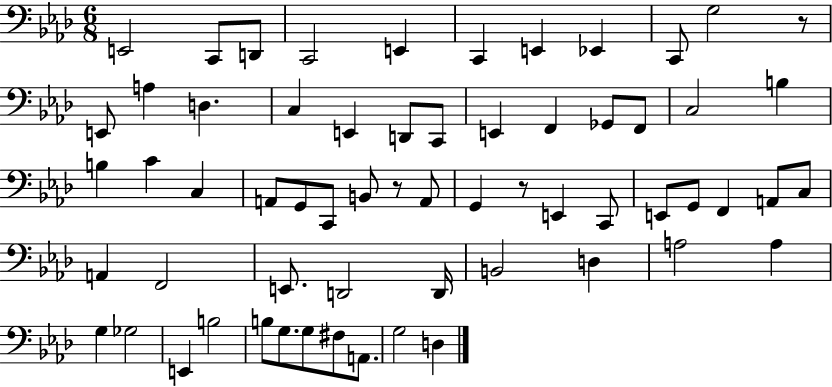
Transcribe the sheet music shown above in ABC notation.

X:1
T:
M:6/8
L:1/8
K:Ab clef=bass
=E,,4 C,, =D,, | C,,4 =E,,2 | C,,2 =E,,2 _E,,2 | C,, G,4 z |
=E,, =A,2 =D,3 | C,2 =E,,2 =D,, C,, | =E,,2 F,,2 _G,, F,, | C,4 =B,2 |
=B,2 C2 C,2 | =A,, G,, C,, =B,, z =A,, | G,,2 z =E,,2 C,, | =E,, G,, F,,2 =A,, C, |
=A,,2 F,,4 | =E,,3/2 =D,,4 =D,,/2 | =B,,4 =D,2 | =A,4 =A,2 |
G,2 _G,4 | =E,,2 =B,4 | =B, G,3/2 G, ^F, =A,,3/2 | G,4 =D,2 |]